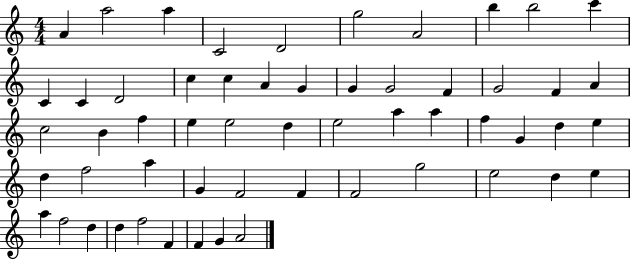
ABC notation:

X:1
T:
M:4/4
L:1/8
K:C
A2 a4 a2 | C4 D4 | g4 A4 | b2 b4 c'2 |
C2 C2 D4 | c2 c2 A2 G2 | G2 G4 F2 | G4 F2 A2 |
c4 B2 f2 | e2 e4 d2 | e4 a2 a2 | f2 G2 d2 e2 |
d2 f4 a2 | G2 F4 F2 | F4 g4 | e4 d2 e2 |
a2 f4 d2 | d2 f4 F2 | F2 G2 A4 |]